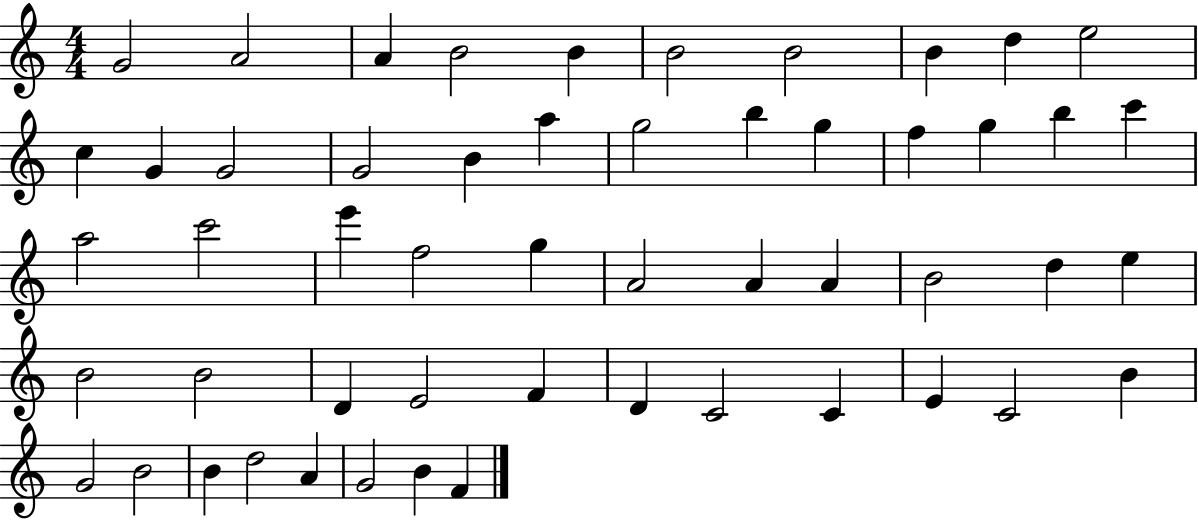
{
  \clef treble
  \numericTimeSignature
  \time 4/4
  \key c \major
  g'2 a'2 | a'4 b'2 b'4 | b'2 b'2 | b'4 d''4 e''2 | \break c''4 g'4 g'2 | g'2 b'4 a''4 | g''2 b''4 g''4 | f''4 g''4 b''4 c'''4 | \break a''2 c'''2 | e'''4 f''2 g''4 | a'2 a'4 a'4 | b'2 d''4 e''4 | \break b'2 b'2 | d'4 e'2 f'4 | d'4 c'2 c'4 | e'4 c'2 b'4 | \break g'2 b'2 | b'4 d''2 a'4 | g'2 b'4 f'4 | \bar "|."
}